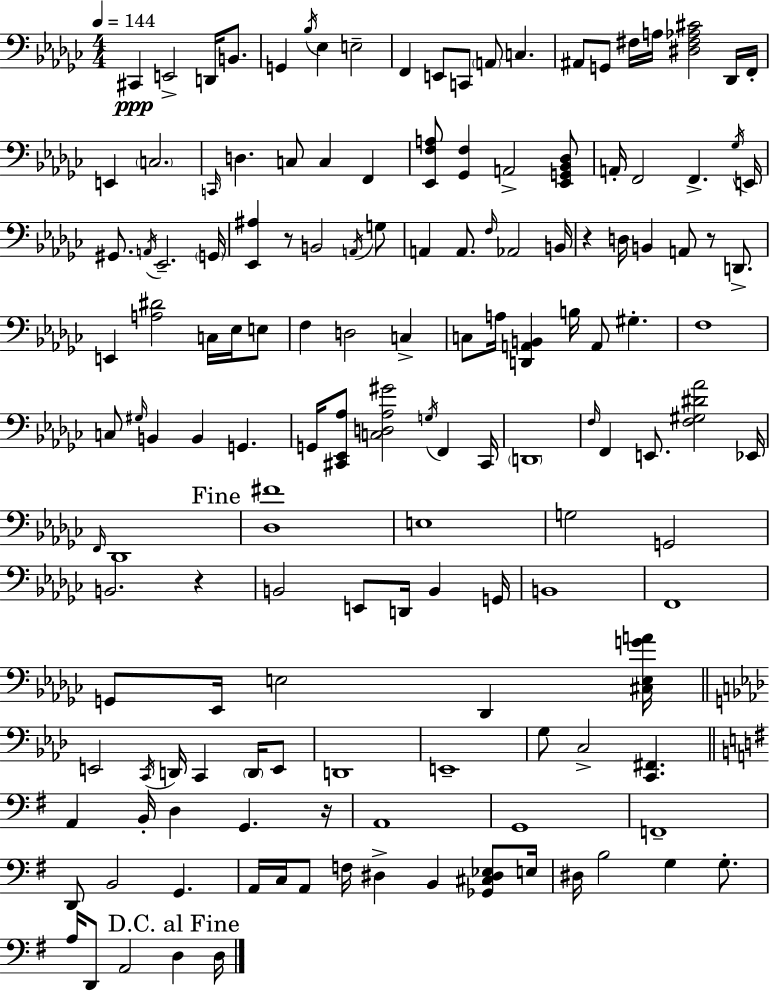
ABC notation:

X:1
T:
M:4/4
L:1/8
Q:1/4=144
K:Ebm clef=bass
!ppp!^C,,2 !accent!=E,,4 =D,,/2 =B,,3/2 | =G,,2 {/B,/2} E,2 !tenuto!=E,4 | F,,2 =E,, =C,, =A,, =C,3 | ^A,, =G,, ^F,/2 =A,/2 [^D,^F,_A,^C]4 _D,,/2 .=F,,/2 |
=E,,2 =C,6 | {=C,,/2} =D,3 =C, =C,2 F,,2 | [E,,F,=A,] [G,,F,]2 !accent!=A,,4 [E,,=G,,B,,D,] | .=A,,/2 F,,4 !accent!F,,3 {/G,/2} =E,,/2 |
^G,,3/2 {/=A,,/2} !tenuto!E,,6 =G,,/2 | [E,,^A,]2 z =B,,4 {/=A,,/2} =G, | =A,,2 =A,,3/2 {F,/2} _A,,4 =B,,/2 | z2 =D,/2 =B,,2 =A,, z !accent!=D,,3/2 |
=E,,2 [=A,^D]4 =C,/2 _E,/2 =E, | F,2 =D,4 !accent!=C,2 | =C, =A,/2 [=D,,=A,,=B,,]2 =B,/2 =A,, .^G,3 | F,8 |
=C, {^G,/2} =B,,2 =B,,2 =G,,3 | =G,,/2 [^C,,E,,A,] [=C,=D,A,^G]4 {/=G,/2} F,,2 ^C,,/2 | =D,,8 | {F,/2} F,,2 =E,,3/2 [F,^G,^DA]4 _E,,/2 |
{F,,/2} D,,8 "^Fine"| [D,^F]8 | =E,8 | =G,4 =G,,4 |
=B,,6 z2 | =B,,4 =E,, =D,,/2 =B,,2 =G,,/2 | =B,,8 | F,,8 |
=G,, E,,/2 =E,4 D,,2 [^C,=E,=G=A]/2 ||
K:Fm clef=bass
=E,,4 {/C,,/2} =D,,/2 C,,2 =D,,/2 =E,, | =D,,8 | !tenuto!=E,,8 | G, !accent!C,4 [C,,^F,,]3 ||
K:G clef=bass
A,,2 .B,,/2 D,2 G,,3 z/2 | A,,8 | G,,8 | !tenuto!=F,,8 |
D,, B,,4 G,,3 | A,,/2 C,/2 A,, =F,/2 !accent!^D,2 B,,2 [_G,,^C,^D,_E,] =E,/2 | ^D,/2 B,4 G,2 .G,3/2 | A,/2 D,, A,,4 D,2 D,/2 "^D.C. al Fine"|]